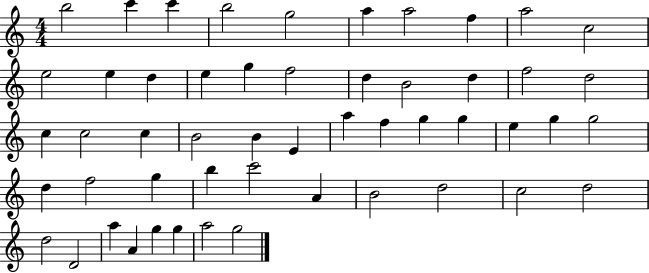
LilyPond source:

{
  \clef treble
  \numericTimeSignature
  \time 4/4
  \key c \major
  b''2 c'''4 c'''4 | b''2 g''2 | a''4 a''2 f''4 | a''2 c''2 | \break e''2 e''4 d''4 | e''4 g''4 f''2 | d''4 b'2 d''4 | f''2 d''2 | \break c''4 c''2 c''4 | b'2 b'4 e'4 | a''4 f''4 g''4 g''4 | e''4 g''4 g''2 | \break d''4 f''2 g''4 | b''4 c'''2 a'4 | b'2 d''2 | c''2 d''2 | \break d''2 d'2 | a''4 a'4 g''4 g''4 | a''2 g''2 | \bar "|."
}